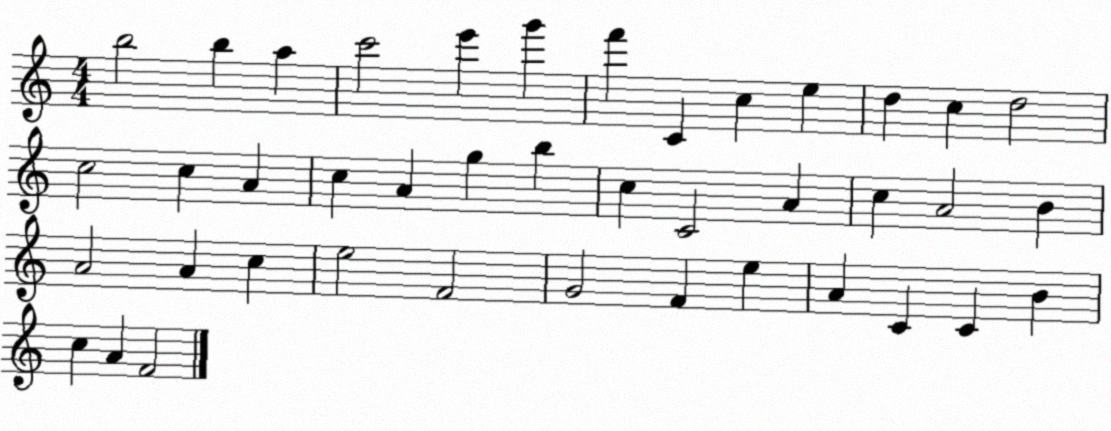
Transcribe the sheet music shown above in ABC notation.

X:1
T:
M:4/4
L:1/8
K:C
b4 b2 a2 | c'4 e'2 g'2 | f'2 C2 c2 e2 | d2 c2 d4 |
c4 c2 A2 | c2 A2 g2 b2 | c2 C4 A2 | c2 A4 B2 |
A4 A2 c2 | e4 F4 | G4 F2 e2 | A2 C2 C2 B2 |
c2 A2 F4 |]